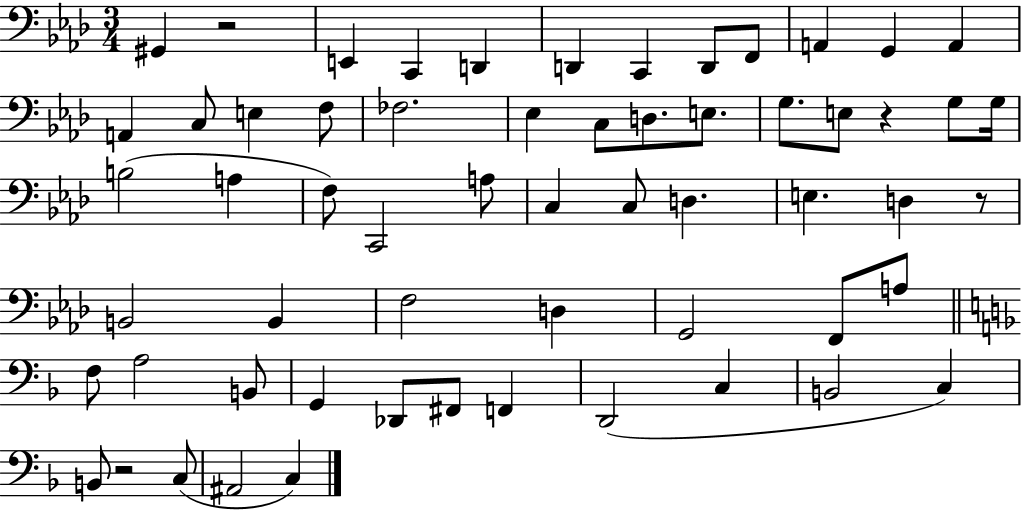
{
  \clef bass
  \numericTimeSignature
  \time 3/4
  \key aes \major
  gis,4 r2 | e,4 c,4 d,4 | d,4 c,4 d,8 f,8 | a,4 g,4 a,4 | \break a,4 c8 e4 f8 | fes2. | ees4 c8 d8. e8. | g8. e8 r4 g8 g16 | \break b2( a4 | f8) c,2 a8 | c4 c8 d4. | e4. d4 r8 | \break b,2 b,4 | f2 d4 | g,2 f,8 a8 | \bar "||" \break \key f \major f8 a2 b,8 | g,4 des,8 fis,8 f,4 | d,2( c4 | b,2 c4) | \break b,8 r2 c8( | ais,2 c4) | \bar "|."
}